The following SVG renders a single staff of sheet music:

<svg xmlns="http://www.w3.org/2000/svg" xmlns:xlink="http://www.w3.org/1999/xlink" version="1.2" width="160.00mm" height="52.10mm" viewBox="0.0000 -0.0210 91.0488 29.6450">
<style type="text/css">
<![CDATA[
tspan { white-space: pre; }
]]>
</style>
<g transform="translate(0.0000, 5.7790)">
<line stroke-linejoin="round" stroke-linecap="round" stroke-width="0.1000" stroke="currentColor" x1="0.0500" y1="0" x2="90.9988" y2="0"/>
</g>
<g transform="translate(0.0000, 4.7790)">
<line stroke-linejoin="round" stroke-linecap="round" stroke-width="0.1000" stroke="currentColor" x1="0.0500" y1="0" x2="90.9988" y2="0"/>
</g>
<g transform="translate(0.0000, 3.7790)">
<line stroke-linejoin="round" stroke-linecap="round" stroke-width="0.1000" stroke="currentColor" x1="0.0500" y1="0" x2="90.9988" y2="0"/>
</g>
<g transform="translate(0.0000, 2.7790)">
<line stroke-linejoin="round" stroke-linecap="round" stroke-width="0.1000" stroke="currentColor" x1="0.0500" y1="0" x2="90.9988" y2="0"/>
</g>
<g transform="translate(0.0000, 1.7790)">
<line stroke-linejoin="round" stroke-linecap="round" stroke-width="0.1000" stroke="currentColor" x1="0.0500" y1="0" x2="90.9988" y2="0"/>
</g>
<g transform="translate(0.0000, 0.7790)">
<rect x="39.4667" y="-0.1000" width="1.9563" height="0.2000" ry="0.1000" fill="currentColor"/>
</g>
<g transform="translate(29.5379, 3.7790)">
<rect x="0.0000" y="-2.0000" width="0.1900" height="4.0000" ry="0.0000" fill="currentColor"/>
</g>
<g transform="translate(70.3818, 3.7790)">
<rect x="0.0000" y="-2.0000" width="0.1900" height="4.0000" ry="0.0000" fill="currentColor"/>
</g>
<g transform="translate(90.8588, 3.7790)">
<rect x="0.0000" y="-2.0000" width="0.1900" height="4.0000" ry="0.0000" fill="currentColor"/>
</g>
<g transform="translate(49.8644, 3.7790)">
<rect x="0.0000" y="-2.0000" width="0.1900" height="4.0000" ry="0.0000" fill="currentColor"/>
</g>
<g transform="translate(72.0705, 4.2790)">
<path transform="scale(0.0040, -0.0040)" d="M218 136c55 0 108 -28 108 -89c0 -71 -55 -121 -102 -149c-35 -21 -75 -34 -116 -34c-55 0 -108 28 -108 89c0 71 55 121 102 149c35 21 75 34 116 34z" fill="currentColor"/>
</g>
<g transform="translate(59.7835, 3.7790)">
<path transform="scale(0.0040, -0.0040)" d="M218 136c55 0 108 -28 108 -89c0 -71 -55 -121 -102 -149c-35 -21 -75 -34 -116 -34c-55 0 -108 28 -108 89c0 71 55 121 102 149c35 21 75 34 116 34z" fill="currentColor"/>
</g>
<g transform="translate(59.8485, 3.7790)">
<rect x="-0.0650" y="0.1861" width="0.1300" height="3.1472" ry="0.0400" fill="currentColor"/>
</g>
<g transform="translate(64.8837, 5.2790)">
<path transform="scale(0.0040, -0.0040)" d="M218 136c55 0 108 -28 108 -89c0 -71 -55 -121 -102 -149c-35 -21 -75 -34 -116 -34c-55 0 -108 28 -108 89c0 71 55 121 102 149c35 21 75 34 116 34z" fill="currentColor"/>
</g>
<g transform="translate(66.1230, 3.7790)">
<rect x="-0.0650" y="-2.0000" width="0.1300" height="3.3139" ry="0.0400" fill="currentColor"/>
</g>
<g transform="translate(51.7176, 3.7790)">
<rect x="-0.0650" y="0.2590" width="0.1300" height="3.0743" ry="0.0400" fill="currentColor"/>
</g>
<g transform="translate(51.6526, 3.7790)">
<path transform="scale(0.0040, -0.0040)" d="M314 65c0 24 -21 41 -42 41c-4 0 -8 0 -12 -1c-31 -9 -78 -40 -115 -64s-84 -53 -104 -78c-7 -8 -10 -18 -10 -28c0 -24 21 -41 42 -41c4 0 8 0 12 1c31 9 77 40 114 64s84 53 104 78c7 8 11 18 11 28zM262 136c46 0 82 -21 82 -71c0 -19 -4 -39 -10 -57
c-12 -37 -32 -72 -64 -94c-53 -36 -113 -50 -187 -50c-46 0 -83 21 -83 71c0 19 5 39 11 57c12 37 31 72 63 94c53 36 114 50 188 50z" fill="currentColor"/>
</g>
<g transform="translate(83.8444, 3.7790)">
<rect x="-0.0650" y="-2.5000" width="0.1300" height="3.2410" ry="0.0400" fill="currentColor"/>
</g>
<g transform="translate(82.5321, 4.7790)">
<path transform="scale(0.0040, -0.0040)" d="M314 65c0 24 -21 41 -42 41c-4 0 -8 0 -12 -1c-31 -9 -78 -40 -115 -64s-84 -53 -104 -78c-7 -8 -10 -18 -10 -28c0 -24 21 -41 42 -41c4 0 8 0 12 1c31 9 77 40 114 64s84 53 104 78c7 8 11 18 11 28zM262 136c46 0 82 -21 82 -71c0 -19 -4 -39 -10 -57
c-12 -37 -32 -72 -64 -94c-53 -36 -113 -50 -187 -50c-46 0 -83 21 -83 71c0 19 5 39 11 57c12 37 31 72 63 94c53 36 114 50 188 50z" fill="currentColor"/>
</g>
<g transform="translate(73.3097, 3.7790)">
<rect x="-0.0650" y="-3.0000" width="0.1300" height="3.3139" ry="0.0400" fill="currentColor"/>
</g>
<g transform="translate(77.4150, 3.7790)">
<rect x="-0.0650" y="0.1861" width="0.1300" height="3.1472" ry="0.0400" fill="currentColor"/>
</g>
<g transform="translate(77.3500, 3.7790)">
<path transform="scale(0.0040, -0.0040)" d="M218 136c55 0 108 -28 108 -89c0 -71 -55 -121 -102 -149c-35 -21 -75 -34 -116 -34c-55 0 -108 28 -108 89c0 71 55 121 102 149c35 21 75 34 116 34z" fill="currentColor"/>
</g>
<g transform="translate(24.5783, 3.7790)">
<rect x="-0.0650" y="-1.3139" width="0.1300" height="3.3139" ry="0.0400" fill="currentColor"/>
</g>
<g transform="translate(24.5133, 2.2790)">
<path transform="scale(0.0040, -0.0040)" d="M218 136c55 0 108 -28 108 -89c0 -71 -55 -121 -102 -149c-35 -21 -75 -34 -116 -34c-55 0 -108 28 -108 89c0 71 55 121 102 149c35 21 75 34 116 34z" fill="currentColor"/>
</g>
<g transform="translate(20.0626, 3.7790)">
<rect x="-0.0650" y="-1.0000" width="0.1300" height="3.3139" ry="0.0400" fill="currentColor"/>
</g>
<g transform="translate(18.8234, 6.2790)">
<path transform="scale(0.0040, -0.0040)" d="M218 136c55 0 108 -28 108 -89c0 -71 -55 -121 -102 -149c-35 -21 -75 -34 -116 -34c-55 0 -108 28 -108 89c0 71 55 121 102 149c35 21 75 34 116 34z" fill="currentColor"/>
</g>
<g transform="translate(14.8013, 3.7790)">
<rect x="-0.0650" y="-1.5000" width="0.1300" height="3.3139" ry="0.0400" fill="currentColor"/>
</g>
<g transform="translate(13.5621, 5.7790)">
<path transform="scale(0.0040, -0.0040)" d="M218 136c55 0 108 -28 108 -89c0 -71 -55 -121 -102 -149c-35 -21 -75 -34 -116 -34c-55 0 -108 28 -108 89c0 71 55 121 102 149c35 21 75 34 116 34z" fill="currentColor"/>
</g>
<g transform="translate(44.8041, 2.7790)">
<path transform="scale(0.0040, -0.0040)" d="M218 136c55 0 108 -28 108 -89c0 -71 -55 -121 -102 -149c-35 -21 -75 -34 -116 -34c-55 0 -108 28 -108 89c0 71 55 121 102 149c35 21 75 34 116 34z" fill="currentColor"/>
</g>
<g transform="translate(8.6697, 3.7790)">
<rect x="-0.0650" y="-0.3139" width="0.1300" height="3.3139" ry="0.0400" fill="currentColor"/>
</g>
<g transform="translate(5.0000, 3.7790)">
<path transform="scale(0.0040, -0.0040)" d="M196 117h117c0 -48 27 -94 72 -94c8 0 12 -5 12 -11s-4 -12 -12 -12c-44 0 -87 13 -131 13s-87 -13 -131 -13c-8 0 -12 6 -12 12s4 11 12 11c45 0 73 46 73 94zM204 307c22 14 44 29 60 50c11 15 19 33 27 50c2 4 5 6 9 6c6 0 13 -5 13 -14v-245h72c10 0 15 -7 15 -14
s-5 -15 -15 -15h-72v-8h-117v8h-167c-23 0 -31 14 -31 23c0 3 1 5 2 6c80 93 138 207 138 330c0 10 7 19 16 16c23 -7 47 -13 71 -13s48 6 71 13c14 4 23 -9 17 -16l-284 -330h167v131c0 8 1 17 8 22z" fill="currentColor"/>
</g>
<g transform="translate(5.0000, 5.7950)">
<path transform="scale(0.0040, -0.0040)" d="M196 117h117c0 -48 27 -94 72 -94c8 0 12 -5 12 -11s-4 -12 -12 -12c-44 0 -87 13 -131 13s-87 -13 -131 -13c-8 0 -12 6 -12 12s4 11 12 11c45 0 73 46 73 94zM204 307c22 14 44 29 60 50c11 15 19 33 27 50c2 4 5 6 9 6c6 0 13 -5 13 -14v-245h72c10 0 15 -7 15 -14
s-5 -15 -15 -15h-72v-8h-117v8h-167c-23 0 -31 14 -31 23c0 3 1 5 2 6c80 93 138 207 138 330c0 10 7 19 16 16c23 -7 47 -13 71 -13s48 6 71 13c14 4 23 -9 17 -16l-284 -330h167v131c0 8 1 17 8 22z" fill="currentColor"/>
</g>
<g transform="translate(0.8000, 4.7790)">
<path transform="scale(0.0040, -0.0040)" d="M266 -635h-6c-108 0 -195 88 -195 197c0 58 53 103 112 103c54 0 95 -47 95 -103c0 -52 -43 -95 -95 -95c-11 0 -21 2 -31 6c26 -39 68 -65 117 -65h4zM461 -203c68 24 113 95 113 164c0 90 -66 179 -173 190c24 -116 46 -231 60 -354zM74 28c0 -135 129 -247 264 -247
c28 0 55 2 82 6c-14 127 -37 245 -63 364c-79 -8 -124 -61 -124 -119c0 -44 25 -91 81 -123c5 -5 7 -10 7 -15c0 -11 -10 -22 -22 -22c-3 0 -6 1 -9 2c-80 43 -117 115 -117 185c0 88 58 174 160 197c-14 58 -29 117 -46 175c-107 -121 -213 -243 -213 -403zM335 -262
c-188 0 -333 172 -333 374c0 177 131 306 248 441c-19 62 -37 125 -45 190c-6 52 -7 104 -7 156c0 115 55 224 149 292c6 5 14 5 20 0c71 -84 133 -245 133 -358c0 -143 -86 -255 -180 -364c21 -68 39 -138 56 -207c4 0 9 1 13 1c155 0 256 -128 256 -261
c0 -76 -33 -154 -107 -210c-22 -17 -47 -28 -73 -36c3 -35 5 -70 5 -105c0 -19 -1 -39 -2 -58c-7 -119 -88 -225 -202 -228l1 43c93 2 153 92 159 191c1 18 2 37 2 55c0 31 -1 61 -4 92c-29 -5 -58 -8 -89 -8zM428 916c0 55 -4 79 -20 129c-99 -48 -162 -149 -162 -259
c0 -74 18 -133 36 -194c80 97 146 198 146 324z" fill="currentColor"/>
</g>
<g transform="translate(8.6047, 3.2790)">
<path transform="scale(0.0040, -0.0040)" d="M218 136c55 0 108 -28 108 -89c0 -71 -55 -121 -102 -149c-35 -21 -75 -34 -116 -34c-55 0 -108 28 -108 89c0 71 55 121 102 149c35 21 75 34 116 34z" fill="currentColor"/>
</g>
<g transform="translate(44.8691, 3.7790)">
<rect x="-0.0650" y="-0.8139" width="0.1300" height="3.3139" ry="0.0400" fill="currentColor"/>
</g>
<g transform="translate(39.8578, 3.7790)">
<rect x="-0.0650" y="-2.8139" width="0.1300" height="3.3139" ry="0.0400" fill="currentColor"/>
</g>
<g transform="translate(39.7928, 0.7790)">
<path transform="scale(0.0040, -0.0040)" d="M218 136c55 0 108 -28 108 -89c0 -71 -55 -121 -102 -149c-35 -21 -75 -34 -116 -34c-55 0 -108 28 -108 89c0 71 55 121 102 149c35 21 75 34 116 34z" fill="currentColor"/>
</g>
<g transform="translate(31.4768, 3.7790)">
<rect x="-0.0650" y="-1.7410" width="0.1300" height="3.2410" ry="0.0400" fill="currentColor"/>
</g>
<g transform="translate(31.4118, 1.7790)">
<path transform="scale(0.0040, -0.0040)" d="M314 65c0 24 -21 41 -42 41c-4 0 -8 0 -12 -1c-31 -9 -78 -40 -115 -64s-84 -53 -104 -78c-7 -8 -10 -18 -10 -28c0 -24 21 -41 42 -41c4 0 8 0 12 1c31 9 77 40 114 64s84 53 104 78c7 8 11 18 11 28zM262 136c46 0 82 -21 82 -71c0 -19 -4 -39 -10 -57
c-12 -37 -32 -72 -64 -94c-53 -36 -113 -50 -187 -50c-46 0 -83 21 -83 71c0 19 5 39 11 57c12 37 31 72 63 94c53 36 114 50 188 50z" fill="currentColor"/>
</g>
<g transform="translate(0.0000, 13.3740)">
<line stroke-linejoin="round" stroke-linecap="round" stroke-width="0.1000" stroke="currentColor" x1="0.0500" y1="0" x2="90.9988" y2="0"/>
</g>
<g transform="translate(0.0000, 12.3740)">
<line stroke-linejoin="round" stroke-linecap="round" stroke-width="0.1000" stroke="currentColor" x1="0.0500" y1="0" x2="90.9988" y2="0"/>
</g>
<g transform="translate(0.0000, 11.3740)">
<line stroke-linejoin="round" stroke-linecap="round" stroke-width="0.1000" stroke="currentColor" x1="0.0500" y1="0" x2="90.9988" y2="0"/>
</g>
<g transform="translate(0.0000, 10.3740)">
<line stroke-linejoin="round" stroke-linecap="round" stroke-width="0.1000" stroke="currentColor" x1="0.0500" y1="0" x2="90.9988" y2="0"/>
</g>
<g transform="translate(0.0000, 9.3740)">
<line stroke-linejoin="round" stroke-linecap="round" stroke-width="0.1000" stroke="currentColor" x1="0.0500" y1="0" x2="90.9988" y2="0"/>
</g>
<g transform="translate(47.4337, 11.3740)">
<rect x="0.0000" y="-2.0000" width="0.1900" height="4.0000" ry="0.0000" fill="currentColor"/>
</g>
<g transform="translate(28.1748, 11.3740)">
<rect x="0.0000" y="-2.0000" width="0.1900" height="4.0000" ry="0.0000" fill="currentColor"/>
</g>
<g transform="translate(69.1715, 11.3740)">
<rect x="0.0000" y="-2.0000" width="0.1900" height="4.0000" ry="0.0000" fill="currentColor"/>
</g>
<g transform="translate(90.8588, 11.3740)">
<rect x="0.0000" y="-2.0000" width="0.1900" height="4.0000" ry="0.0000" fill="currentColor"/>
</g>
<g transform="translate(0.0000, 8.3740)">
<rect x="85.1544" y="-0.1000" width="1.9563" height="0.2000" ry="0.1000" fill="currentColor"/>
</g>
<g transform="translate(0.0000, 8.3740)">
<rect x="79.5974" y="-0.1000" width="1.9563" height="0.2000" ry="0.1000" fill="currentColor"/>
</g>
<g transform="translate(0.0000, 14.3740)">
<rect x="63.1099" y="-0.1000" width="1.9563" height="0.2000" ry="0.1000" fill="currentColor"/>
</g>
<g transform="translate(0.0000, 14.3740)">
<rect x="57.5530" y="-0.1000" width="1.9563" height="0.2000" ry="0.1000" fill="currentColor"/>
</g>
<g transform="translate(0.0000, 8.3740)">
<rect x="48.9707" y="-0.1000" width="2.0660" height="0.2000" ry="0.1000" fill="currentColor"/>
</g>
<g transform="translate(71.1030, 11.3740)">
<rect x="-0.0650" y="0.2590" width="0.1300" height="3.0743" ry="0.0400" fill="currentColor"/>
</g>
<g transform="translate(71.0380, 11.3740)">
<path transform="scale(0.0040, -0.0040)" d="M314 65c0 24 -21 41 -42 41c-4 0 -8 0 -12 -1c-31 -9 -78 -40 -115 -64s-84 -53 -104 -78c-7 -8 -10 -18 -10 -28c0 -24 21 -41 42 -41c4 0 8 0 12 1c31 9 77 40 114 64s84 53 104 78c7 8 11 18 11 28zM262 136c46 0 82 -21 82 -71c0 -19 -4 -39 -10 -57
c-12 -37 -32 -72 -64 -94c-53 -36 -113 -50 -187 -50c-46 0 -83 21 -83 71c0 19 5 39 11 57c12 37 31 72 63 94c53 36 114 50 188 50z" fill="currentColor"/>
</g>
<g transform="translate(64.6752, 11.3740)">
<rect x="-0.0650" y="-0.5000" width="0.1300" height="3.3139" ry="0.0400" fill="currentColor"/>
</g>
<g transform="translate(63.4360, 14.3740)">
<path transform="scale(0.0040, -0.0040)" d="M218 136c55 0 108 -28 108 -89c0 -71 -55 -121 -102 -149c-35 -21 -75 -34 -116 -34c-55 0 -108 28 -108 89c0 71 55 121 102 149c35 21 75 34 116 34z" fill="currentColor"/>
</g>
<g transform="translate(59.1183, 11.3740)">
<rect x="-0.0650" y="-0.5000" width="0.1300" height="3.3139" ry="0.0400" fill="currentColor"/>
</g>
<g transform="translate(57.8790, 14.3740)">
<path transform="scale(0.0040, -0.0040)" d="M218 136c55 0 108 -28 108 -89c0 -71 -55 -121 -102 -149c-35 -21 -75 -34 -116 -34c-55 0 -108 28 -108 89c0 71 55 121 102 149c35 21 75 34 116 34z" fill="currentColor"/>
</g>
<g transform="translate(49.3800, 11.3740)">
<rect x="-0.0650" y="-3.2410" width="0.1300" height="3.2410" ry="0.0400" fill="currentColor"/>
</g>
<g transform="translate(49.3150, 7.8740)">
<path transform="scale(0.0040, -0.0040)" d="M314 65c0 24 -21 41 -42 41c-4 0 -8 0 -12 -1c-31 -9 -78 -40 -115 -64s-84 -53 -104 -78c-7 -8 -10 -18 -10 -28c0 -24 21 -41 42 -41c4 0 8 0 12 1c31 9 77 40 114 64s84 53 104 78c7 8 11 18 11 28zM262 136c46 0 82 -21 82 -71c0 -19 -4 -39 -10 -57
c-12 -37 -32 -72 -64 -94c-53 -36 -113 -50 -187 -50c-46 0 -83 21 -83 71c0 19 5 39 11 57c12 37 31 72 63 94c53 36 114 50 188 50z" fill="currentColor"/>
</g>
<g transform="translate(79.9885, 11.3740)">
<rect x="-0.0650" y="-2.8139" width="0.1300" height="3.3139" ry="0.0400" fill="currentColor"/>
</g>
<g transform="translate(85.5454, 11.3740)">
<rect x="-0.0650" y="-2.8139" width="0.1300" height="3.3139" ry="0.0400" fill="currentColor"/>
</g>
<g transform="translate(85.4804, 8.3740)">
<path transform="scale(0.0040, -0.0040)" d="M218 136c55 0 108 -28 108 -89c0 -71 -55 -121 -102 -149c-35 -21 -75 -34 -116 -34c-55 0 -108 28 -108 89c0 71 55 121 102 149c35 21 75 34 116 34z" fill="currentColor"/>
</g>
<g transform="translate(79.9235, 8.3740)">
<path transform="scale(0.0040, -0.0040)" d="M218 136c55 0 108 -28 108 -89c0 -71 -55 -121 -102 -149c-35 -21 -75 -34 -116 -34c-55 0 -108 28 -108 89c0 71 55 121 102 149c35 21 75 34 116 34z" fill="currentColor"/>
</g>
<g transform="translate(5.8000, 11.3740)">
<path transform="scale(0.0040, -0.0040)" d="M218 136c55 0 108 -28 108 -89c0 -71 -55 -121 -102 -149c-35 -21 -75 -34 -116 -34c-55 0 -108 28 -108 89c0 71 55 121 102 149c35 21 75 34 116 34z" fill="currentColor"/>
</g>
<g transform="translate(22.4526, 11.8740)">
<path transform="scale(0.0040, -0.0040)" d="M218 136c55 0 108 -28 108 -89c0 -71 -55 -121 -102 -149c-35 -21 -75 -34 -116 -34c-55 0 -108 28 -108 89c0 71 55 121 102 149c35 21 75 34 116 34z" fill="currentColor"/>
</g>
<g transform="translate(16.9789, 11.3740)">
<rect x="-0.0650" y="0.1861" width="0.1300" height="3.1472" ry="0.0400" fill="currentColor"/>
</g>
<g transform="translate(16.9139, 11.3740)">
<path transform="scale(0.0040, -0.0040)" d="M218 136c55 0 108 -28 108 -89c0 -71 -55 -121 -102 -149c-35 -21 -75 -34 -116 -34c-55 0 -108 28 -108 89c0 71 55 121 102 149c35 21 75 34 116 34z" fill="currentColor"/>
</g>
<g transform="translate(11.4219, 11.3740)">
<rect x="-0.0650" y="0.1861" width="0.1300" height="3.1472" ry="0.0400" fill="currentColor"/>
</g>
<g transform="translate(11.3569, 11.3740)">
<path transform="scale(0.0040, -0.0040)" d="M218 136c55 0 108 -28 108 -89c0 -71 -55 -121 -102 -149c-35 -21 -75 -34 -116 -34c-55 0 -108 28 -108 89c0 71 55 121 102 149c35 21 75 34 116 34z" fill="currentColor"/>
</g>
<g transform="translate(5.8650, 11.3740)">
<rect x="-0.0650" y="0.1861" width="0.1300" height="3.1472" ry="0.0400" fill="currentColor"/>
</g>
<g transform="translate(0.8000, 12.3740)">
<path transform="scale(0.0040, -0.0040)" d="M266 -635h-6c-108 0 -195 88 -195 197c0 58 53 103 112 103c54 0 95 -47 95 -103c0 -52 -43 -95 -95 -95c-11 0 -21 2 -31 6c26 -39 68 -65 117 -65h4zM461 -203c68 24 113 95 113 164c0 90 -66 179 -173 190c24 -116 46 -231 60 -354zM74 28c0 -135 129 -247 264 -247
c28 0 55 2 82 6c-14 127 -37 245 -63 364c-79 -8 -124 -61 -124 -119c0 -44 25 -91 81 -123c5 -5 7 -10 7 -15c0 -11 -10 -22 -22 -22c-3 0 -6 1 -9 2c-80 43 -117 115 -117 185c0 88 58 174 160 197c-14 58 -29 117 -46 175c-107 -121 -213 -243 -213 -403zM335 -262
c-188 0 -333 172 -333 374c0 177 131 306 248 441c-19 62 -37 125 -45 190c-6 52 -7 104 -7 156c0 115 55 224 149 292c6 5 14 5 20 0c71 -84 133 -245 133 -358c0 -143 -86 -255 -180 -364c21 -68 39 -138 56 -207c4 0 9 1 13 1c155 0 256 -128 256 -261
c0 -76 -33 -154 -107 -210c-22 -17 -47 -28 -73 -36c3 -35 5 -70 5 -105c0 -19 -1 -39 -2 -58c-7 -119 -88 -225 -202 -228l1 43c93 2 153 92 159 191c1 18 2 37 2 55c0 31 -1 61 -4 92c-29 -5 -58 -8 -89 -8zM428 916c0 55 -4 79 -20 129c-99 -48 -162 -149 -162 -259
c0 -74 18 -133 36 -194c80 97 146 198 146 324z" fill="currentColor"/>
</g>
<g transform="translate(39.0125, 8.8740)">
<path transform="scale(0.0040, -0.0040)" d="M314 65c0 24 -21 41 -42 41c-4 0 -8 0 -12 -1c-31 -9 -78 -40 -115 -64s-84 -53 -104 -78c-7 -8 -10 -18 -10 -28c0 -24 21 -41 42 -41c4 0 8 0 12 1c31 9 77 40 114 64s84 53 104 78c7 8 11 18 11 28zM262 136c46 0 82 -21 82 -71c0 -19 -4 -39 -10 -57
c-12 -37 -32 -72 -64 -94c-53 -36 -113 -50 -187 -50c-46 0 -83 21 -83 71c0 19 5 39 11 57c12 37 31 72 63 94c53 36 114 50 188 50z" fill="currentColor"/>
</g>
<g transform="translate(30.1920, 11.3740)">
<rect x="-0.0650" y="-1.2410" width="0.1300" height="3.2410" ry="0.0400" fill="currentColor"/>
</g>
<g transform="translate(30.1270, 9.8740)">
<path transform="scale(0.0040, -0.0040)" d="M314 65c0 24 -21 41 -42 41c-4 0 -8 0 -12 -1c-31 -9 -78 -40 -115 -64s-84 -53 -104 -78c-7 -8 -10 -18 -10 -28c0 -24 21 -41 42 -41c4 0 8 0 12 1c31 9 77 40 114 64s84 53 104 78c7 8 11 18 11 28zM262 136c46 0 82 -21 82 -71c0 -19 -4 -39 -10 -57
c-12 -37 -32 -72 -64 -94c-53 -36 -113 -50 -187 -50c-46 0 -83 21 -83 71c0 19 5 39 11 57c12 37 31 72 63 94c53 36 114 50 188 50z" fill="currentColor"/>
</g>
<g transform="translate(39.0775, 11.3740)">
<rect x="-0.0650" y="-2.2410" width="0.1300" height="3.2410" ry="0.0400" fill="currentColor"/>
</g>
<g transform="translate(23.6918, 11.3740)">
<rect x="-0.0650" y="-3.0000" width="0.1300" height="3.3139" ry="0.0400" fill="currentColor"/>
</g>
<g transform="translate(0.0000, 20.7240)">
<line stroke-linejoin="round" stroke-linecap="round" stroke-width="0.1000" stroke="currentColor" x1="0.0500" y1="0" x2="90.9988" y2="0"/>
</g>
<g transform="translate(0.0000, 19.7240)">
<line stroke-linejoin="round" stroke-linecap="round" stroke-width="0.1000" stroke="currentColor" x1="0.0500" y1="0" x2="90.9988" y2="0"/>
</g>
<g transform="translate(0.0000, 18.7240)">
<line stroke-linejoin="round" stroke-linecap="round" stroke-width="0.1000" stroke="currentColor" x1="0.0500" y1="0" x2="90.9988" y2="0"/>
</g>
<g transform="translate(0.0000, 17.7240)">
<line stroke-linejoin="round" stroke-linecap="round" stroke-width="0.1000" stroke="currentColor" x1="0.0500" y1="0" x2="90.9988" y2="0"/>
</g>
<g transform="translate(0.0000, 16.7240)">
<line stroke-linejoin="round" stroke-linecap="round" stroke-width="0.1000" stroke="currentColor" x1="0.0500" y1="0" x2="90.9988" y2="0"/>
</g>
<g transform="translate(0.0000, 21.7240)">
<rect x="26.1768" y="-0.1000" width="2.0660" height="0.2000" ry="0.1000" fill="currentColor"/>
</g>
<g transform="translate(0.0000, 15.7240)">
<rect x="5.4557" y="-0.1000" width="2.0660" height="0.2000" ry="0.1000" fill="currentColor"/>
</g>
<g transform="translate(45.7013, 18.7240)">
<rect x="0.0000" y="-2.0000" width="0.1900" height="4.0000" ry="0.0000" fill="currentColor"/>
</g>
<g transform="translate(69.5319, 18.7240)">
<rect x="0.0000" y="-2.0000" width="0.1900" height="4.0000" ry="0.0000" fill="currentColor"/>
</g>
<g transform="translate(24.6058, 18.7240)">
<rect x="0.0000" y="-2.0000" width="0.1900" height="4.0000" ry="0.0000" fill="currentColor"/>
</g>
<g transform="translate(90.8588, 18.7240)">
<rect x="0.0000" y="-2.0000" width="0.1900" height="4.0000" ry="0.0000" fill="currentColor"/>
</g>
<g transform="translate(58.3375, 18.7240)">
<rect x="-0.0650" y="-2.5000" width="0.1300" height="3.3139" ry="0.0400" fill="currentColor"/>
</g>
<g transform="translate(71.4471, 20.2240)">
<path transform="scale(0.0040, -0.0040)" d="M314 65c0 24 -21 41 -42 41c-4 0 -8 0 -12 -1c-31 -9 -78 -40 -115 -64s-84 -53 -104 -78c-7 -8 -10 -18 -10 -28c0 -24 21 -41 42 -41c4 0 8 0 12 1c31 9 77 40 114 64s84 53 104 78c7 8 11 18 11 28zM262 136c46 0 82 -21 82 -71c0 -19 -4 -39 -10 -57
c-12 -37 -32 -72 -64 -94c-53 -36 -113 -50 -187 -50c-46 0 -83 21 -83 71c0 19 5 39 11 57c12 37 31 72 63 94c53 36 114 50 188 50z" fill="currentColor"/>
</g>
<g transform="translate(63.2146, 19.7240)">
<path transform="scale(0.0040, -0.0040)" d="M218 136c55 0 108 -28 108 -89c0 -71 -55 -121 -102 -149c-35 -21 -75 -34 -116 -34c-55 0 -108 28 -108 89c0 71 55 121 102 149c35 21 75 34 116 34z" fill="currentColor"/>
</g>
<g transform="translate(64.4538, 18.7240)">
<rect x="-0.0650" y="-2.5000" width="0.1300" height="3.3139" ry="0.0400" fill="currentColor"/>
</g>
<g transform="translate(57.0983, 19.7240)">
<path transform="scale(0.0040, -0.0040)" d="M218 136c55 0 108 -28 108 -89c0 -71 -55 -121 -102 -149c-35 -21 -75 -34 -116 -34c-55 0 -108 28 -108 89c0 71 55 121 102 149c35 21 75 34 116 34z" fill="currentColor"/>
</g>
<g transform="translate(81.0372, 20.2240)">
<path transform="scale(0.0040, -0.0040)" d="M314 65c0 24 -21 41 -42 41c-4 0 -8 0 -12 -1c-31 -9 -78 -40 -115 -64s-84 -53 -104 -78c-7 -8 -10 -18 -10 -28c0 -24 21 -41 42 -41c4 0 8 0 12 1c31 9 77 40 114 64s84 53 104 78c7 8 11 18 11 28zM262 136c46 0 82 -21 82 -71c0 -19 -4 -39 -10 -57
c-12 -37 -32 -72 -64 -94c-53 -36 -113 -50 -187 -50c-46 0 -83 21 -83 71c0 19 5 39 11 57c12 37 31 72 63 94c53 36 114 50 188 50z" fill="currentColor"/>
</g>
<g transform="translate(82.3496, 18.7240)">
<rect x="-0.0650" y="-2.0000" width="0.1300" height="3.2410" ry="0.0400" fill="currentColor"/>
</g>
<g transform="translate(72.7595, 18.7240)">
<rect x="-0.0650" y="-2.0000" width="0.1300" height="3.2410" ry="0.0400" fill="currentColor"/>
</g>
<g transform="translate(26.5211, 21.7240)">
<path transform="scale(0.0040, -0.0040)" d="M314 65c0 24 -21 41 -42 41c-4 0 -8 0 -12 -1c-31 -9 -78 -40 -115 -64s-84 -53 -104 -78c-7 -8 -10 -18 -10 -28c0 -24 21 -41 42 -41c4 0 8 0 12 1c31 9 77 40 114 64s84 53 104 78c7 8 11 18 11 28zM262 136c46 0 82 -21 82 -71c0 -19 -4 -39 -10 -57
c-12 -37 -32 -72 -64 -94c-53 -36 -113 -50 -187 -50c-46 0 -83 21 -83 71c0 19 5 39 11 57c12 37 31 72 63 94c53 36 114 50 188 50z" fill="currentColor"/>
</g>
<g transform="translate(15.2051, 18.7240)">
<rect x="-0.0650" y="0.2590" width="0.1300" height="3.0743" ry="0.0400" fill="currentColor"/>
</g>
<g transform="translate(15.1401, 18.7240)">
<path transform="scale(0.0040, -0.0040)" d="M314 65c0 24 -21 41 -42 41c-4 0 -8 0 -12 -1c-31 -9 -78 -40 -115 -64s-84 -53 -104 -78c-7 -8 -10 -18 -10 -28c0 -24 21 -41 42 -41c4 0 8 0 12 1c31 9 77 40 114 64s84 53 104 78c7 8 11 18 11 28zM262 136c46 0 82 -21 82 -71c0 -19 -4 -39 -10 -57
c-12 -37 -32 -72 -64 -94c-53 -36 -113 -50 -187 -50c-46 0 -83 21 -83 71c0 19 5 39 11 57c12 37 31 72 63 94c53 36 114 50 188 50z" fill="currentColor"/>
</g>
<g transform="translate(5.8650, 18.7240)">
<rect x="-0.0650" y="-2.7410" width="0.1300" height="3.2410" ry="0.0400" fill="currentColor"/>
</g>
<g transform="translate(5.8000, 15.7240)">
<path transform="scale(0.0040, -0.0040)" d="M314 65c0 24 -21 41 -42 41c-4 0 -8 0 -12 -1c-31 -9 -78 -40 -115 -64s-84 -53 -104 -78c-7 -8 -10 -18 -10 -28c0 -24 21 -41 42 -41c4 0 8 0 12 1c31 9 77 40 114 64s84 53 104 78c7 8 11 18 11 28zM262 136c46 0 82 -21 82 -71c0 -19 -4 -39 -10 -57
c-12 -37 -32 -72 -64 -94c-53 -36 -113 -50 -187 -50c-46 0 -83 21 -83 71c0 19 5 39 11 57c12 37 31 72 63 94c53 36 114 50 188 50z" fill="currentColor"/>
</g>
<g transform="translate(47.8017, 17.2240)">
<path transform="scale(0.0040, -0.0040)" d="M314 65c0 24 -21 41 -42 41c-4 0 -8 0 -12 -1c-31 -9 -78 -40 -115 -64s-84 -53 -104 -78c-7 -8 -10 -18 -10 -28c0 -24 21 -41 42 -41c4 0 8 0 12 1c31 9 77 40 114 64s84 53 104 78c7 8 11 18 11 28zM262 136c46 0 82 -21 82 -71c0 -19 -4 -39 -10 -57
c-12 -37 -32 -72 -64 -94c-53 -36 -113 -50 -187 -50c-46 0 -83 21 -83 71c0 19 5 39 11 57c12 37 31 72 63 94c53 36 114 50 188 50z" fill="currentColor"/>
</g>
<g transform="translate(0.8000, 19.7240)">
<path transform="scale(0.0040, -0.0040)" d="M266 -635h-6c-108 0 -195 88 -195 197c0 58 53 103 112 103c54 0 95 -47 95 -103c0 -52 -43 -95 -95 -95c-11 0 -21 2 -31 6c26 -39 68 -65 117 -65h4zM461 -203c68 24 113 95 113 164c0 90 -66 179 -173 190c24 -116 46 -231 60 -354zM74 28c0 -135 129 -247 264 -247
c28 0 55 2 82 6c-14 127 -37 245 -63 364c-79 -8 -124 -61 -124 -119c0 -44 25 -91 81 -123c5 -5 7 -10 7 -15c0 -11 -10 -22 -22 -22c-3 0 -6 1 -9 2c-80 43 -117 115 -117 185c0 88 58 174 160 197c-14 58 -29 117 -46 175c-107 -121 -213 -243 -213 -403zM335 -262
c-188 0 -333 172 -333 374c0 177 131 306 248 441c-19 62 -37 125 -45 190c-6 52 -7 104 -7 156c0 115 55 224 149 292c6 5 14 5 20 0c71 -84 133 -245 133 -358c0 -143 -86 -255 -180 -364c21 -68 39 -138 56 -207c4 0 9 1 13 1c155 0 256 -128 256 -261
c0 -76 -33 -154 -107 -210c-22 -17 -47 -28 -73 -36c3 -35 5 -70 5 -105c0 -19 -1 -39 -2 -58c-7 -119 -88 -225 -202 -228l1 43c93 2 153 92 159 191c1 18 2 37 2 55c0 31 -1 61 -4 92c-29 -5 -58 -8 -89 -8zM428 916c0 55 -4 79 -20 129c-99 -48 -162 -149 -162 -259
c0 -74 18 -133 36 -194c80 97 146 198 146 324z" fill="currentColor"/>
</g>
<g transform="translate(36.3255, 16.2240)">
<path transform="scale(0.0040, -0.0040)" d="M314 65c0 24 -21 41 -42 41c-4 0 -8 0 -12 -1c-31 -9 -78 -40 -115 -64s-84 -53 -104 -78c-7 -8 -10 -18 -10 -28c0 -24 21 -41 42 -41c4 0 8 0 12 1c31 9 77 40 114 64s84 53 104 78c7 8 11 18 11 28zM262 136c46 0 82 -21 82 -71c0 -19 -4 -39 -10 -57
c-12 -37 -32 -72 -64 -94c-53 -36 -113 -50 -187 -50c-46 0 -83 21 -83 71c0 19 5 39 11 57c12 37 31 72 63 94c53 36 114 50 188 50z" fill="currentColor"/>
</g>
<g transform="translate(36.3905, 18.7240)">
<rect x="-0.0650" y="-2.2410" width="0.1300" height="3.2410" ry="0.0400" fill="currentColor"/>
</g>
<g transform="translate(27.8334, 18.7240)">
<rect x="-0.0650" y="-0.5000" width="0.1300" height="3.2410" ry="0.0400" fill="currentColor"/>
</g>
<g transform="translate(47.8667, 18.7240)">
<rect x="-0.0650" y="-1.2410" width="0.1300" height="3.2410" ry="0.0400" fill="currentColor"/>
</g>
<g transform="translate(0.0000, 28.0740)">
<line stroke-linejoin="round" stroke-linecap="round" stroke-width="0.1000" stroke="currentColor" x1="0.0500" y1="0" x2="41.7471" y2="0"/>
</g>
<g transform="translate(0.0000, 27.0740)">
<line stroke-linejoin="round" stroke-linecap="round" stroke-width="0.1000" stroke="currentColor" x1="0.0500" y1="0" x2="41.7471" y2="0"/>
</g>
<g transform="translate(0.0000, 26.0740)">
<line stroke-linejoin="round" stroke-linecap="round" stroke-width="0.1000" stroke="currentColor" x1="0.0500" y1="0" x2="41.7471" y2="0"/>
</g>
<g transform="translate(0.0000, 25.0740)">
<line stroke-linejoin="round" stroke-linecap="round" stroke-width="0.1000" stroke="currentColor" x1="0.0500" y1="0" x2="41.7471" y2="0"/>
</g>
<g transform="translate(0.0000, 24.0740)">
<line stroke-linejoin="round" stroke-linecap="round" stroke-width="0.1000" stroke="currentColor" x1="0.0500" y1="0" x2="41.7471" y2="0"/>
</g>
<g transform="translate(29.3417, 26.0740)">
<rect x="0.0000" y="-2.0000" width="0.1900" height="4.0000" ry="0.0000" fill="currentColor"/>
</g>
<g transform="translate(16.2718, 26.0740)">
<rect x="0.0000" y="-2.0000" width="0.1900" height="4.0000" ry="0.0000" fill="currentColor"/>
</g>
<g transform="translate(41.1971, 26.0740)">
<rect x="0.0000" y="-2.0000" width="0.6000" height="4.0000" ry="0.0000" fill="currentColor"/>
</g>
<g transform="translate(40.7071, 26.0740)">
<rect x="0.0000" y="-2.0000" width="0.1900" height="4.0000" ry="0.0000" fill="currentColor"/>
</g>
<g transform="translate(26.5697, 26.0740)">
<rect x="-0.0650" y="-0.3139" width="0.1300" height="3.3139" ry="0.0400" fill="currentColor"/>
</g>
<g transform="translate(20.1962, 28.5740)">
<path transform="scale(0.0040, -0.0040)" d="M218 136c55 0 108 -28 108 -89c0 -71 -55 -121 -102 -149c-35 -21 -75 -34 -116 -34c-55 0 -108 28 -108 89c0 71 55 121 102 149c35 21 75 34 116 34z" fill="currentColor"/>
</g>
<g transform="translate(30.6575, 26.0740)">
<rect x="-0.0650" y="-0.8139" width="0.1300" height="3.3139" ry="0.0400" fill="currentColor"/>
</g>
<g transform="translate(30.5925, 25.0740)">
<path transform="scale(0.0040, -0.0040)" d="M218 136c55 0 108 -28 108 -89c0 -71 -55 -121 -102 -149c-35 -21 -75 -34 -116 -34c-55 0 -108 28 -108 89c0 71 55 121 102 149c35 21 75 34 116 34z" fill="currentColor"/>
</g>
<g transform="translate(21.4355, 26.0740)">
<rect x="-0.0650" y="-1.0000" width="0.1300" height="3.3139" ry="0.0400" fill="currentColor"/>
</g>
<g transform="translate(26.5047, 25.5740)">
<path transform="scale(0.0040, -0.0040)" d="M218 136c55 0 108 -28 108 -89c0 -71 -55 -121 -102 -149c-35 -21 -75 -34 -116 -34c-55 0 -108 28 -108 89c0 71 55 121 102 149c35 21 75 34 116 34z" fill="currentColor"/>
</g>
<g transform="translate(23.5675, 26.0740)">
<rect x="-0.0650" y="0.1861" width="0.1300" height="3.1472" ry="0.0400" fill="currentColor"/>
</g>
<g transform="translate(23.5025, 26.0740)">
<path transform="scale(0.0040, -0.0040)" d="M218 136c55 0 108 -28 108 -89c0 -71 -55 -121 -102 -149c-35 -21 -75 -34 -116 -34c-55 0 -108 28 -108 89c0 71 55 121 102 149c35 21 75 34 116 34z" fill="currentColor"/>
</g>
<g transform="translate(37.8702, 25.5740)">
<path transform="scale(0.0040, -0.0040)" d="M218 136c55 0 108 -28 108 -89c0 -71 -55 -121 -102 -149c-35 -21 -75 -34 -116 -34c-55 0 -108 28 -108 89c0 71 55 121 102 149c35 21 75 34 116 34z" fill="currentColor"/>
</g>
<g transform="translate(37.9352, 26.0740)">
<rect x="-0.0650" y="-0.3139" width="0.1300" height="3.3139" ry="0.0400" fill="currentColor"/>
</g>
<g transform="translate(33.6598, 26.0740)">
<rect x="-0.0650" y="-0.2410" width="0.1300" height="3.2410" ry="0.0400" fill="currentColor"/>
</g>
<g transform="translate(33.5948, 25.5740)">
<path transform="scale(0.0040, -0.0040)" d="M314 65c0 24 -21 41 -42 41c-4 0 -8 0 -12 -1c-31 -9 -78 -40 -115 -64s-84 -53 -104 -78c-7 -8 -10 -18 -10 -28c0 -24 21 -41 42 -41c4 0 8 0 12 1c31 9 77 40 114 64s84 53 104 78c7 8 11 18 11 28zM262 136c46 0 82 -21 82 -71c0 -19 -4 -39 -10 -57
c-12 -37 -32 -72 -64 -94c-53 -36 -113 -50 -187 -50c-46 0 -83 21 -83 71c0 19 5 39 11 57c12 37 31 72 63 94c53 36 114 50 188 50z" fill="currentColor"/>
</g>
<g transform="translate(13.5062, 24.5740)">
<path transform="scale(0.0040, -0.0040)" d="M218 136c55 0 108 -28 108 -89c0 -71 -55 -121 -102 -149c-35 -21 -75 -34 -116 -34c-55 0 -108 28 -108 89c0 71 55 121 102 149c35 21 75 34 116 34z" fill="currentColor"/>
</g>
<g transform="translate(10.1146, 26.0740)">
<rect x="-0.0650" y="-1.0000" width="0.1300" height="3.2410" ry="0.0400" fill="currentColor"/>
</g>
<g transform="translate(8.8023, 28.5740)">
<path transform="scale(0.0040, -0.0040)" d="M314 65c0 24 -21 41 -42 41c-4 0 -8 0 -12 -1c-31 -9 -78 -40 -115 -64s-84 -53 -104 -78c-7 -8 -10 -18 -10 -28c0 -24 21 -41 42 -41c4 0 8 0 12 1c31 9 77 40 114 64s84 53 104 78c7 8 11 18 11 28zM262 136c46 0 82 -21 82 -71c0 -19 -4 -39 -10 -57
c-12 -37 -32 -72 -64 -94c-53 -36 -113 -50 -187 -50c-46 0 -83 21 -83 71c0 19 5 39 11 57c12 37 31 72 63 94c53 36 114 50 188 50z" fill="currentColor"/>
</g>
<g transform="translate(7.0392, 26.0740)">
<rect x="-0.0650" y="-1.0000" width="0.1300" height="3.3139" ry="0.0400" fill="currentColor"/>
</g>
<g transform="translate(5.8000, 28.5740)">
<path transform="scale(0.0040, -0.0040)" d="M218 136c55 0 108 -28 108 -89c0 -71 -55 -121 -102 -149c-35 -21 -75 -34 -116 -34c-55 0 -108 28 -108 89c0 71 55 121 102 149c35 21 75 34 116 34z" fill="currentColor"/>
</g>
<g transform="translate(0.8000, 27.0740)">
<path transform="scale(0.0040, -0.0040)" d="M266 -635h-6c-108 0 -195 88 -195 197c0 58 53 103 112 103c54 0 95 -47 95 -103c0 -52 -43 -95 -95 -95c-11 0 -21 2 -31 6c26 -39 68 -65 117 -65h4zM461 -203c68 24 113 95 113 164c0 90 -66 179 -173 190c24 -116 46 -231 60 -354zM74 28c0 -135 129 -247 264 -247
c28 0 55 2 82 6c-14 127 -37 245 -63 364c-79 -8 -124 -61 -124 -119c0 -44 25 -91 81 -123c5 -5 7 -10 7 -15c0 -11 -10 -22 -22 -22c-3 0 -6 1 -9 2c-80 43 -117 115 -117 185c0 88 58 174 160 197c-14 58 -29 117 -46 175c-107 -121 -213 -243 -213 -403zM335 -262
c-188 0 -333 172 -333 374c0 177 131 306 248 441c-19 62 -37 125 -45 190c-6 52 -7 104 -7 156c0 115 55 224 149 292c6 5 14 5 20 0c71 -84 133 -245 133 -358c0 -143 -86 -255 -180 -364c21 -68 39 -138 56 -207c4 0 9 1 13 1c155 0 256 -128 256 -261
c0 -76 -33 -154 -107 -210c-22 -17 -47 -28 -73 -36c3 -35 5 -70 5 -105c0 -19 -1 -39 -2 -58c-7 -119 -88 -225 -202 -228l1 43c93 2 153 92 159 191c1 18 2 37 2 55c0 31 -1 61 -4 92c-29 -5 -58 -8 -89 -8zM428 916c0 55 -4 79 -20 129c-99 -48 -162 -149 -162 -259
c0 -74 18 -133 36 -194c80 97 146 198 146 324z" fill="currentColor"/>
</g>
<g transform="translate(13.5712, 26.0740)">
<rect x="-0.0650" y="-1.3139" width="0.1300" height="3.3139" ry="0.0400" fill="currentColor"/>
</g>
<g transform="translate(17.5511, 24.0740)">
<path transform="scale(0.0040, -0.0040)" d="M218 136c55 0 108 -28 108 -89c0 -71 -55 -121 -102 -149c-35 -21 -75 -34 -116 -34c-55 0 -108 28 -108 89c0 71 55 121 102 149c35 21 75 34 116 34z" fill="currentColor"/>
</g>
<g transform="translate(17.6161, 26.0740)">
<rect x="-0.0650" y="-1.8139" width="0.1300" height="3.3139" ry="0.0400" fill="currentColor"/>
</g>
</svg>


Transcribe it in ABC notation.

X:1
T:
M:4/4
L:1/8
K:C
c2 E2 D2 e2 | f4 a2 d2 | B4 B2 F2 | A2 B2 G4 |
B2 B2 B2 A2 | e4 g4 | b4 C2 C2 | B4 a2 a2 |
a4 B4 | C4 g4 | e4 G2 G2 | F4 F4 |
D2 D4 e2 | f2 D2 B2 c2 | d2 c4 c2 |]